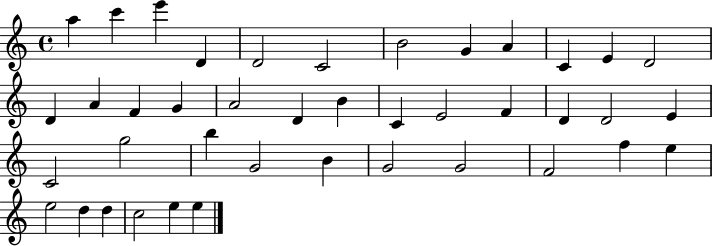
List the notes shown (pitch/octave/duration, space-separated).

A5/q C6/q E6/q D4/q D4/h C4/h B4/h G4/q A4/q C4/q E4/q D4/h D4/q A4/q F4/q G4/q A4/h D4/q B4/q C4/q E4/h F4/q D4/q D4/h E4/q C4/h G5/h B5/q G4/h B4/q G4/h G4/h F4/h F5/q E5/q E5/h D5/q D5/q C5/h E5/q E5/q